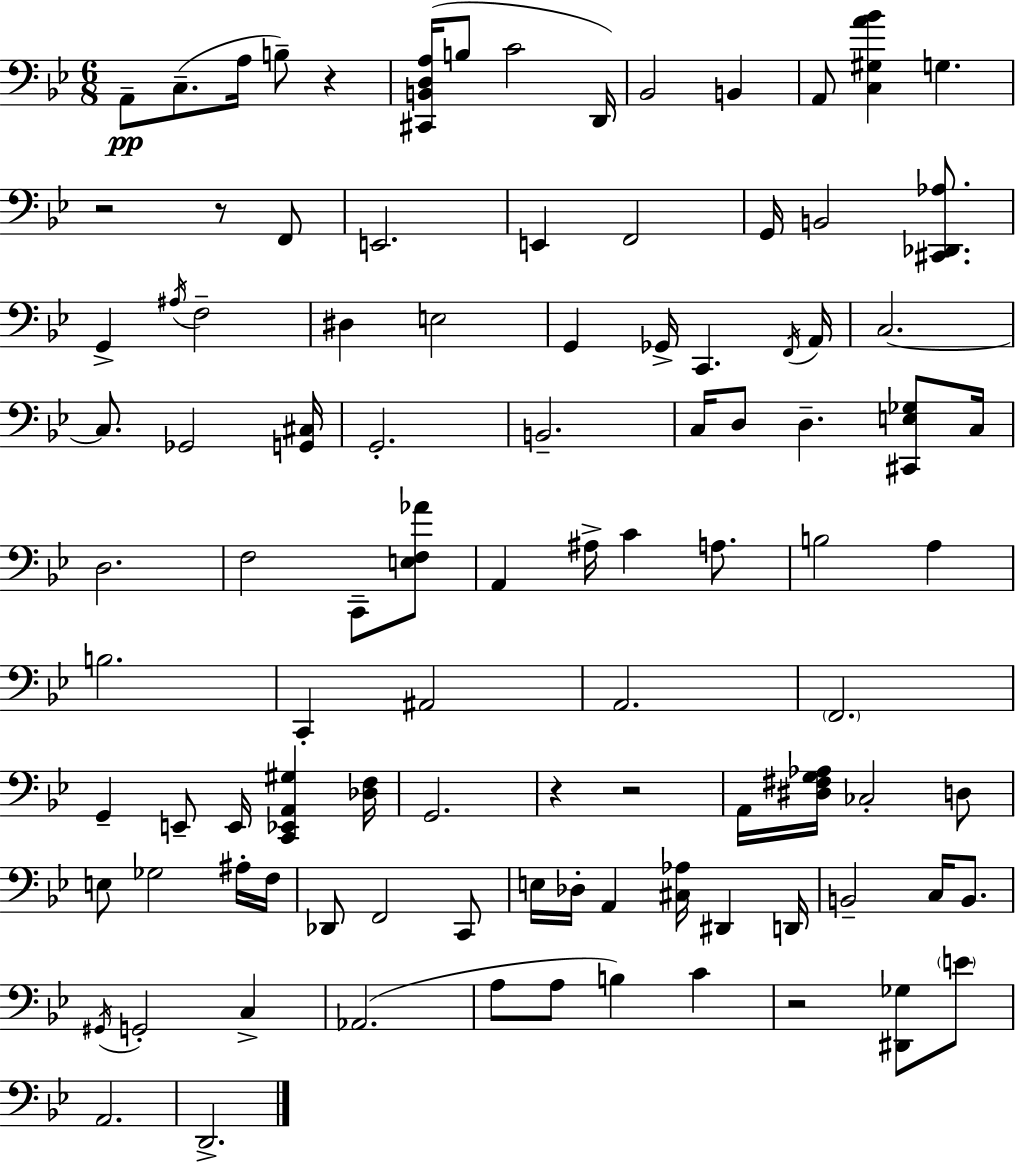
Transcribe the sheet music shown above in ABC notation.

X:1
T:
M:6/8
L:1/8
K:Bb clef=bass
!pp!!tenuto!A,, (!tenuto!C,3/2 A,/2 !tenuto!=B,) z2 | ([^C,,=B,,D,A,]/2 =B, =C4 D,,/2) | B,,4 =B,,2 | A,, [C,^G,AB]2 =G,3 |
z4 z F,, | =E,,6 | =E,,2 F,,4 | G,,/2 =B,,4 [^C,,_D,,_A,]3/2 |
!accent!G,,2 {/^A,/2} !tenuto!F,4 | ^D,2 =E,4 | G,,2 !accent!_G,,/2 C,,3 {/F,,/2} A,,/2 | C,6- |
C,3/2 _G,,4 [=G,,^C,]/2 | .G,,6 | !tenuto!=B,,6 | C,/2 D, !tenuto!D,3 [^C,,=E,_G,] =C,/2 |
D,6 | F,4 !tenuto!C,, [=E,F,_A] | A,,2 !accent!^A,/2 C2 =A,3/2 | =B,4 A,2 |
=B,6 | .C,,2 ^A,,4 | A,,6 | F,,6 |
!tenuto!G,,2 !tenuto!=E,, =E,,/2 [C,,_E,,A,,^G,]2 [_D,F,]/2 | G,,6 | z2 z4 | A,,/2 [^D,^F,G,_A,]/2 ._C,4 =D, |
=E, _G,4 .^A,/2 F,/2 | _D,, F,,4 C,, | =E,/2 ._D,/2 A,,2 [^C,_A,]/2 ^D,,2 =D,,/2 | !tenuto!=B,,4 C,/2 =B,,3/2 |
{/^G,,/2} .=G,,4 !accent!C,2 | (_A,,6 | A, A, =B,2) C2 | z4 [^D,,_G,] =E |
A,,6 | !accent!D,,6 |]